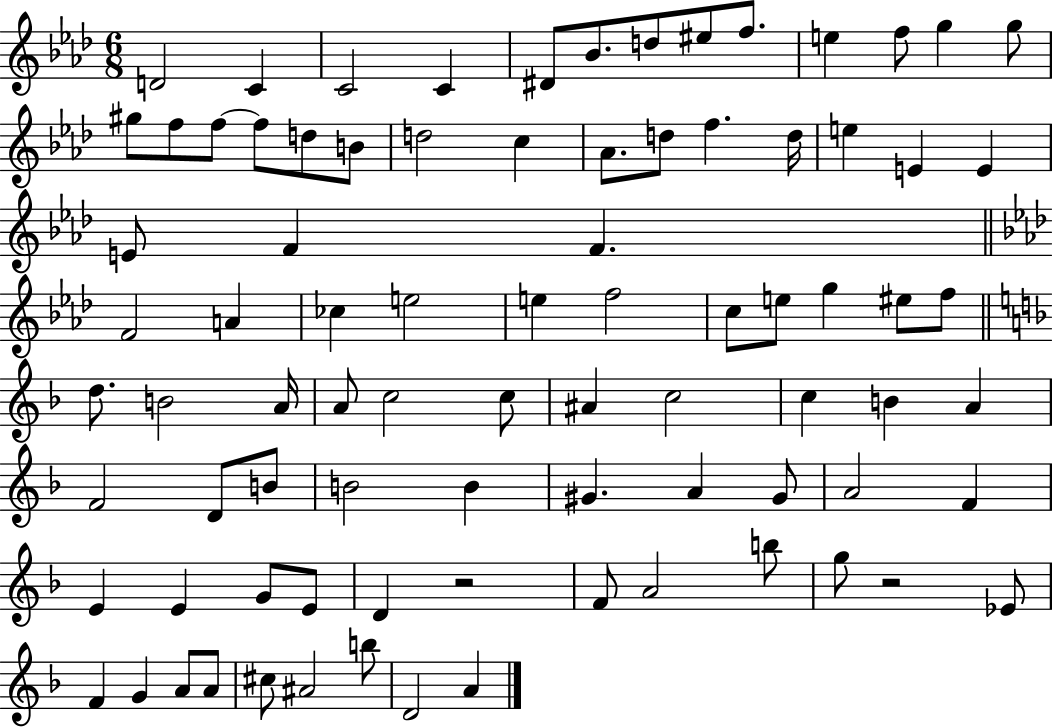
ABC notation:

X:1
T:
M:6/8
L:1/8
K:Ab
=D4 C2 | C4 C2 | ^D B3/2 =d ^e f3/2 | =e2 f g2 g |
^g f f- f =d =B | =d4 c2 | A3/2 =d f3 =d/2 | =e2 =E2 =E2 |
=E F2 F3 ||
K:Ab
F4 =A2 | _c2 =e4 | =e2 f4 | c =e g2 ^e f ||
K:Dm
d3/2 =B4 A/2 | A c4 c | ^A2 c4 | c2 =B2 A2 |
F4 D =B | =B4 =B2 | ^G3 A2 ^G | A4 F2 |
E2 E2 G E | D2 z4 | F A4 =b | g z4 _E |
F2 G2 A A | ^c ^A4 =b | D4 A2 |]